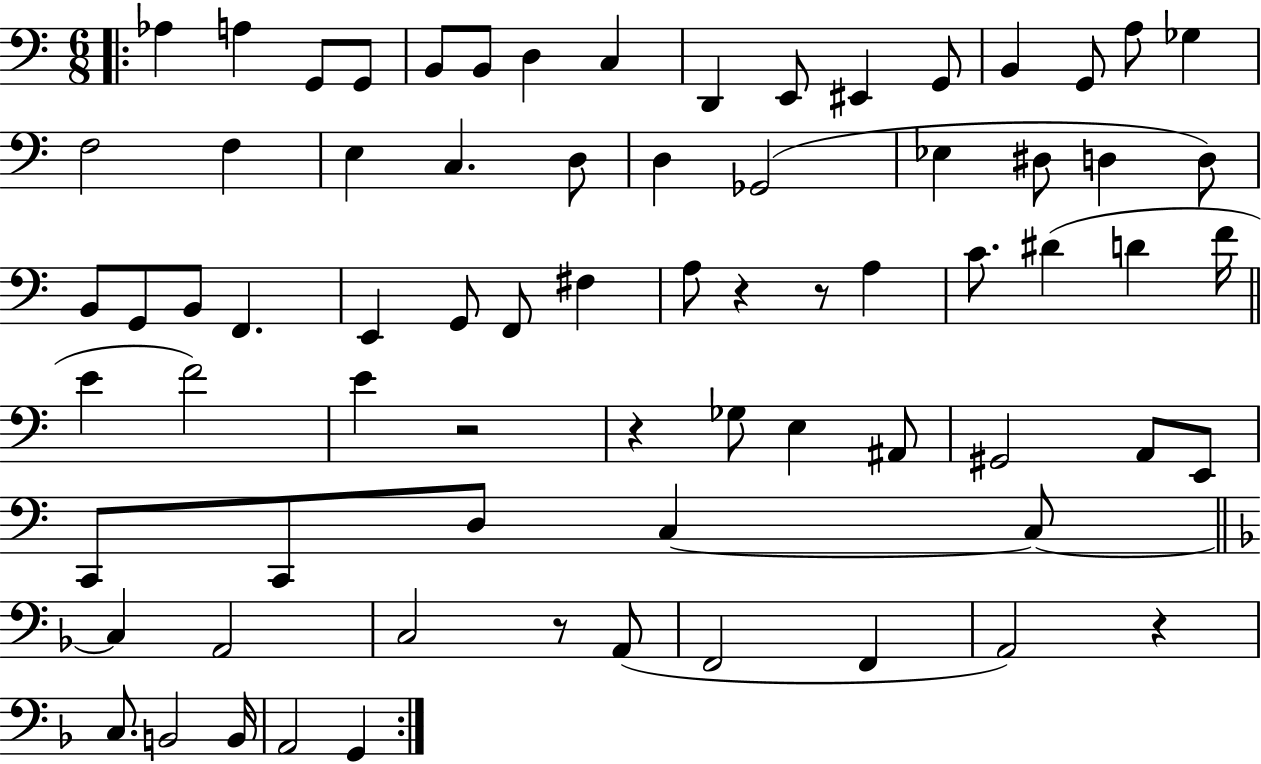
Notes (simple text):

Ab3/q A3/q G2/e G2/e B2/e B2/e D3/q C3/q D2/q E2/e E#2/q G2/e B2/q G2/e A3/e Gb3/q F3/h F3/q E3/q C3/q. D3/e D3/q Gb2/h Eb3/q D#3/e D3/q D3/e B2/e G2/e B2/e F2/q. E2/q G2/e F2/e F#3/q A3/e R/q R/e A3/q C4/e. D#4/q D4/q F4/s E4/q F4/h E4/q R/h R/q Gb3/e E3/q A#2/e G#2/h A2/e E2/e C2/e C2/e D3/e C3/q C3/e C3/q A2/h C3/h R/e A2/e F2/h F2/q A2/h R/q C3/e. B2/h B2/s A2/h G2/q